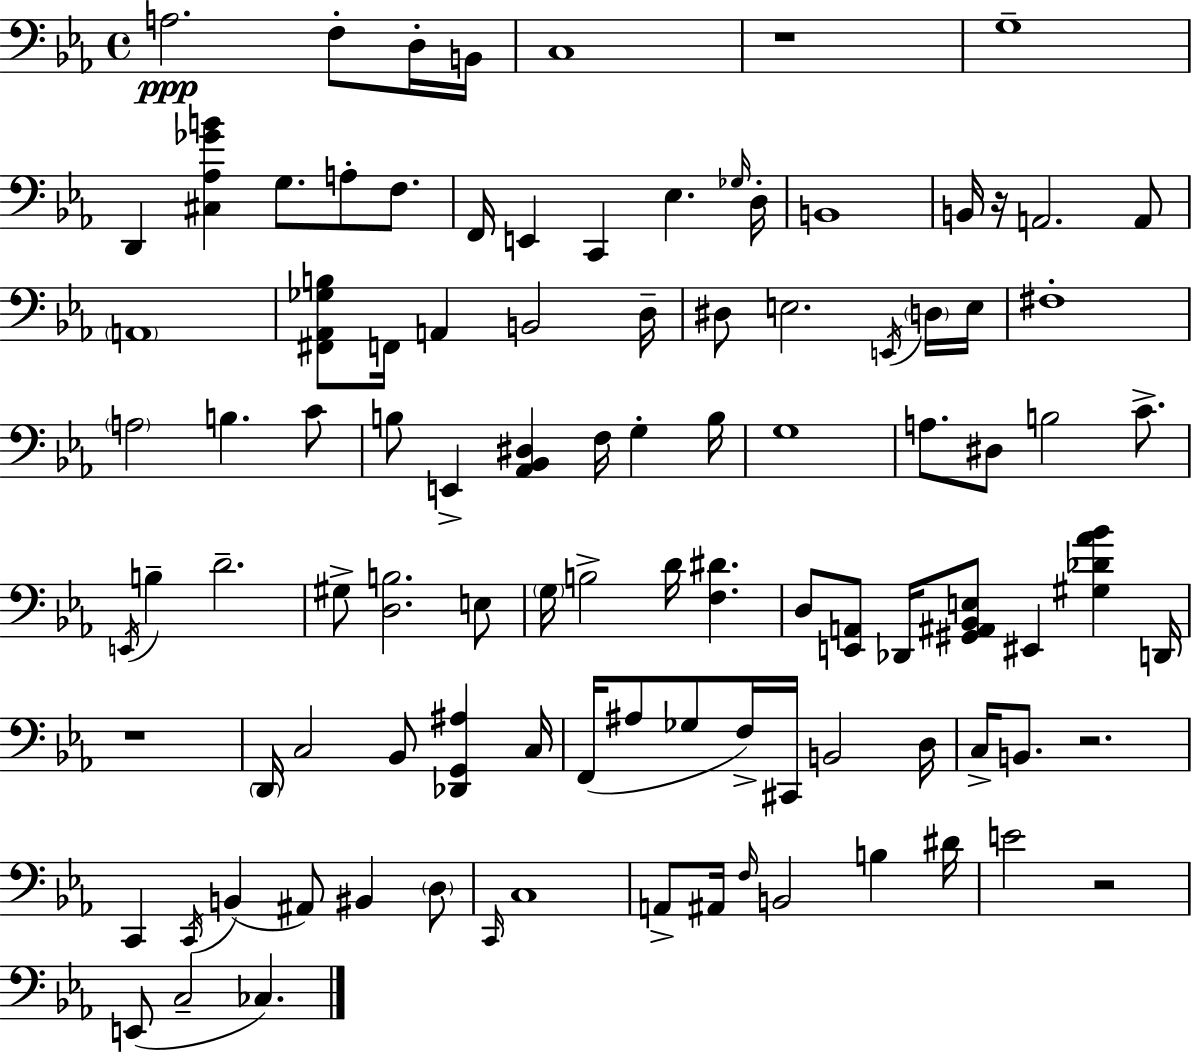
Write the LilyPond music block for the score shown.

{
  \clef bass
  \time 4/4
  \defaultTimeSignature
  \key c \minor
  a2.\ppp f8-. d16-. b,16 | c1 | r1 | g1-- | \break d,4 <cis aes ges' b'>4 g8. a8-. f8. | f,16 e,4 c,4 ees4. \grace { ges16 } d16-. | b,1 | b,16 r16 a,2. a,8 | \break \parenthesize a,1 | <fis, aes, ges b>8 f,16 a,4 b,2 d16-- | dis8 e2. \acciaccatura { e,16 } \parenthesize d16 e16 | fis1-. | \break \parenthesize a2 b4. c'8 | b8 e,4-> <aes, bes, dis>4 f16 g4-. b16 | g1 | a8. dis8 b2 c'8.-> | \break \acciaccatura { e,16 } b4-- d'2.-- | gis8-> <d b>2. e8 | \parenthesize g16 b2-> d'16 <f dis'>4. | d8 <e, a,>8 des,16 <gis, ais, bes, e>8 eis,4 <gis des' aes' bes'>4 d,16 | \break r1 | \parenthesize d,16 c2 bes,8 <des, g, ais>4 c16 | f,16( ais8 ges8 f16->) cis,16 b,2 d16 | c16-> b,8. r2. | \break c,4 \acciaccatura { c,16 }( b,4 ais,8) bis,4 \parenthesize d8 | \grace { c,16 } c1 | a,8-> ais,16 \grace { f16 } b,2 b4 dis'16 | e'2 r2 | \break e,8( c2-- ces4.) | \bar "|."
}